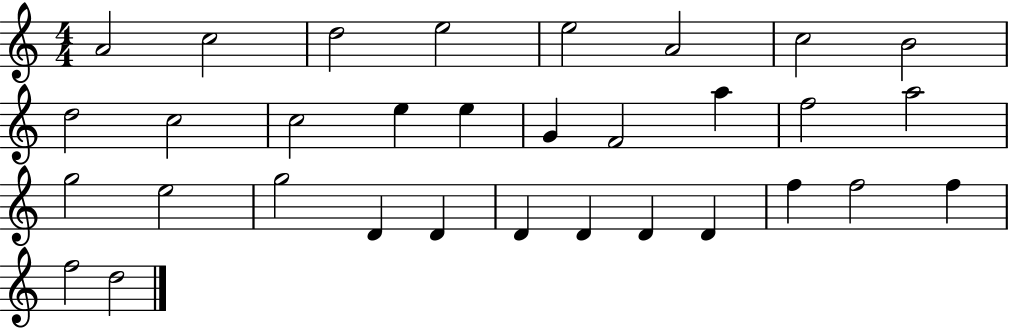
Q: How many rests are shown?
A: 0